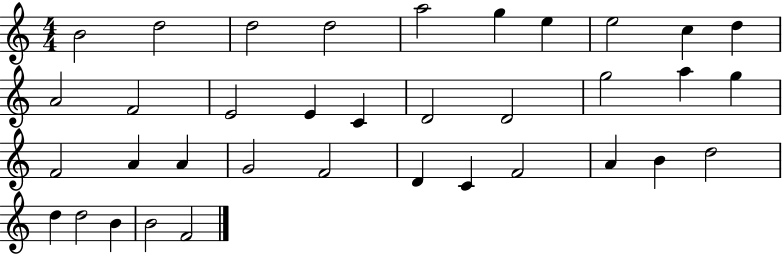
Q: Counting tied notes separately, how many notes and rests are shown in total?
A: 36